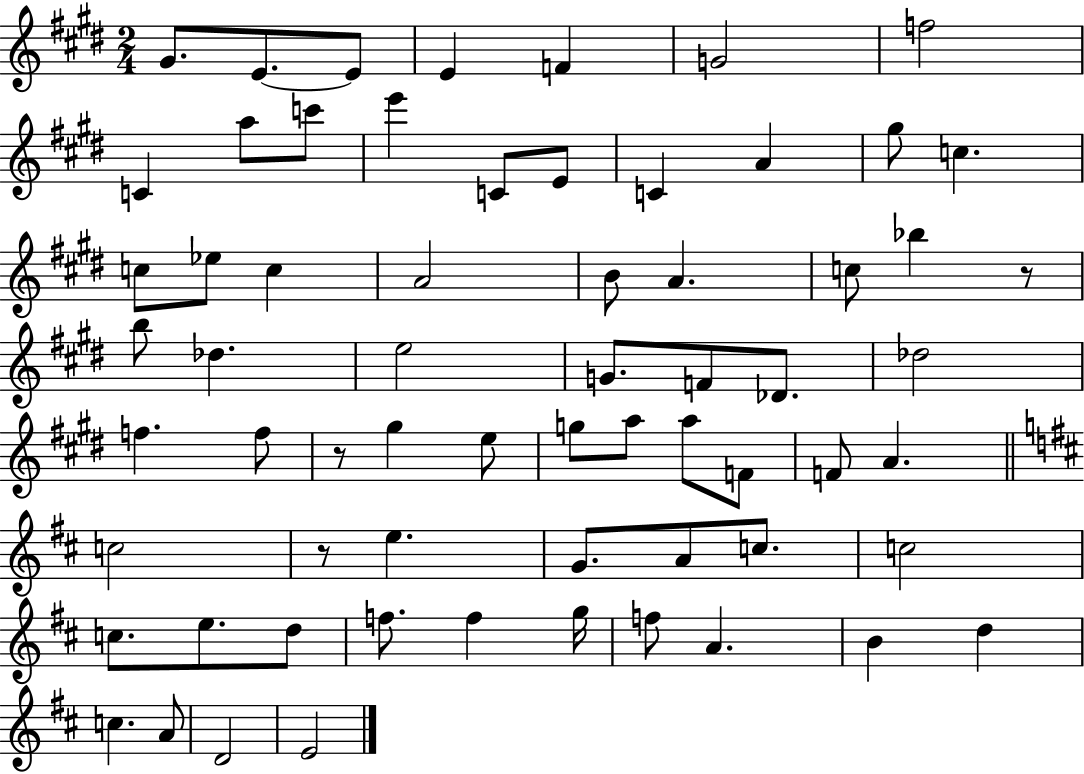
G#4/e. E4/e. E4/e E4/q F4/q G4/h F5/h C4/q A5/e C6/e E6/q C4/e E4/e C4/q A4/q G#5/e C5/q. C5/e Eb5/e C5/q A4/h B4/e A4/q. C5/e Bb5/q R/e B5/e Db5/q. E5/h G4/e. F4/e Db4/e. Db5/h F5/q. F5/e R/e G#5/q E5/e G5/e A5/e A5/e F4/e F4/e A4/q. C5/h R/e E5/q. G4/e. A4/e C5/e. C5/h C5/e. E5/e. D5/e F5/e. F5/q G5/s F5/e A4/q. B4/q D5/q C5/q. A4/e D4/h E4/h